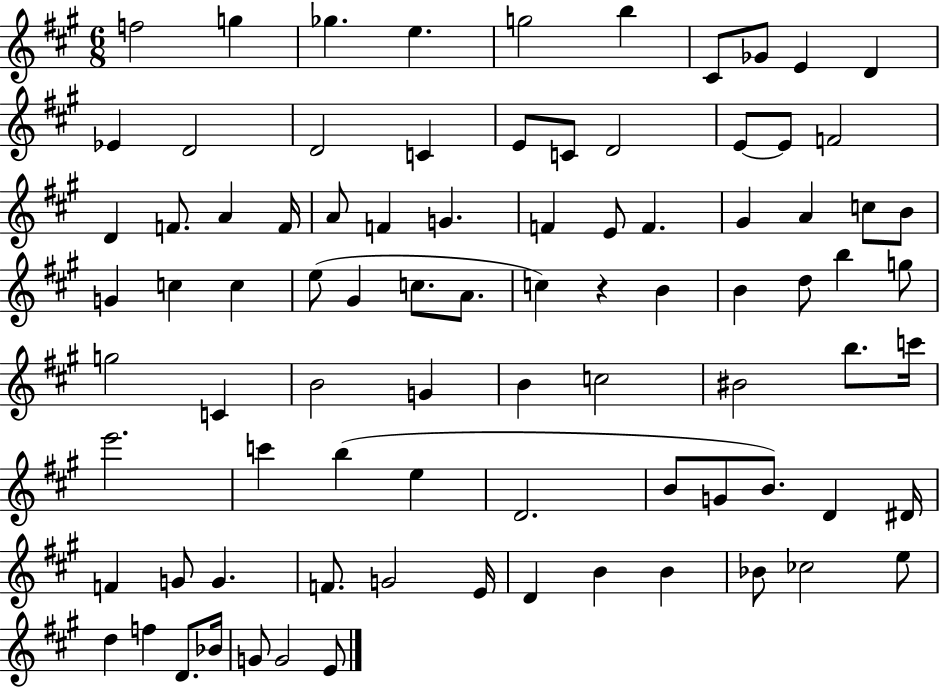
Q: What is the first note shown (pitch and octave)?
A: F5